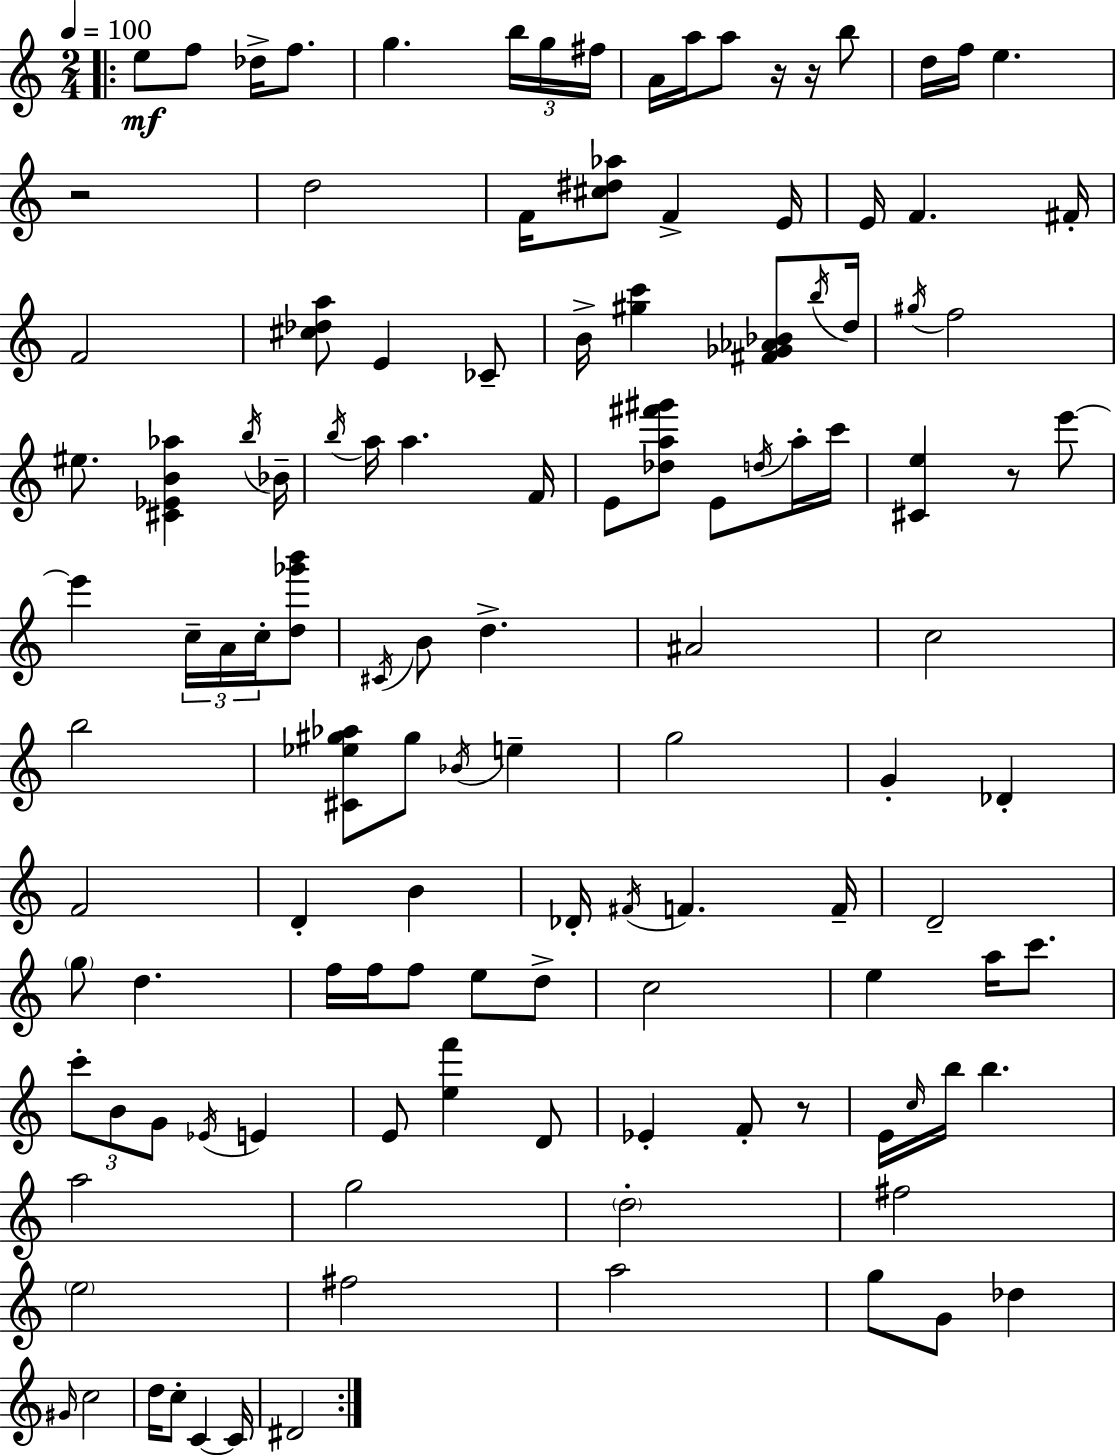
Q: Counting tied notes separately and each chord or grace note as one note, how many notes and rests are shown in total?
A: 123